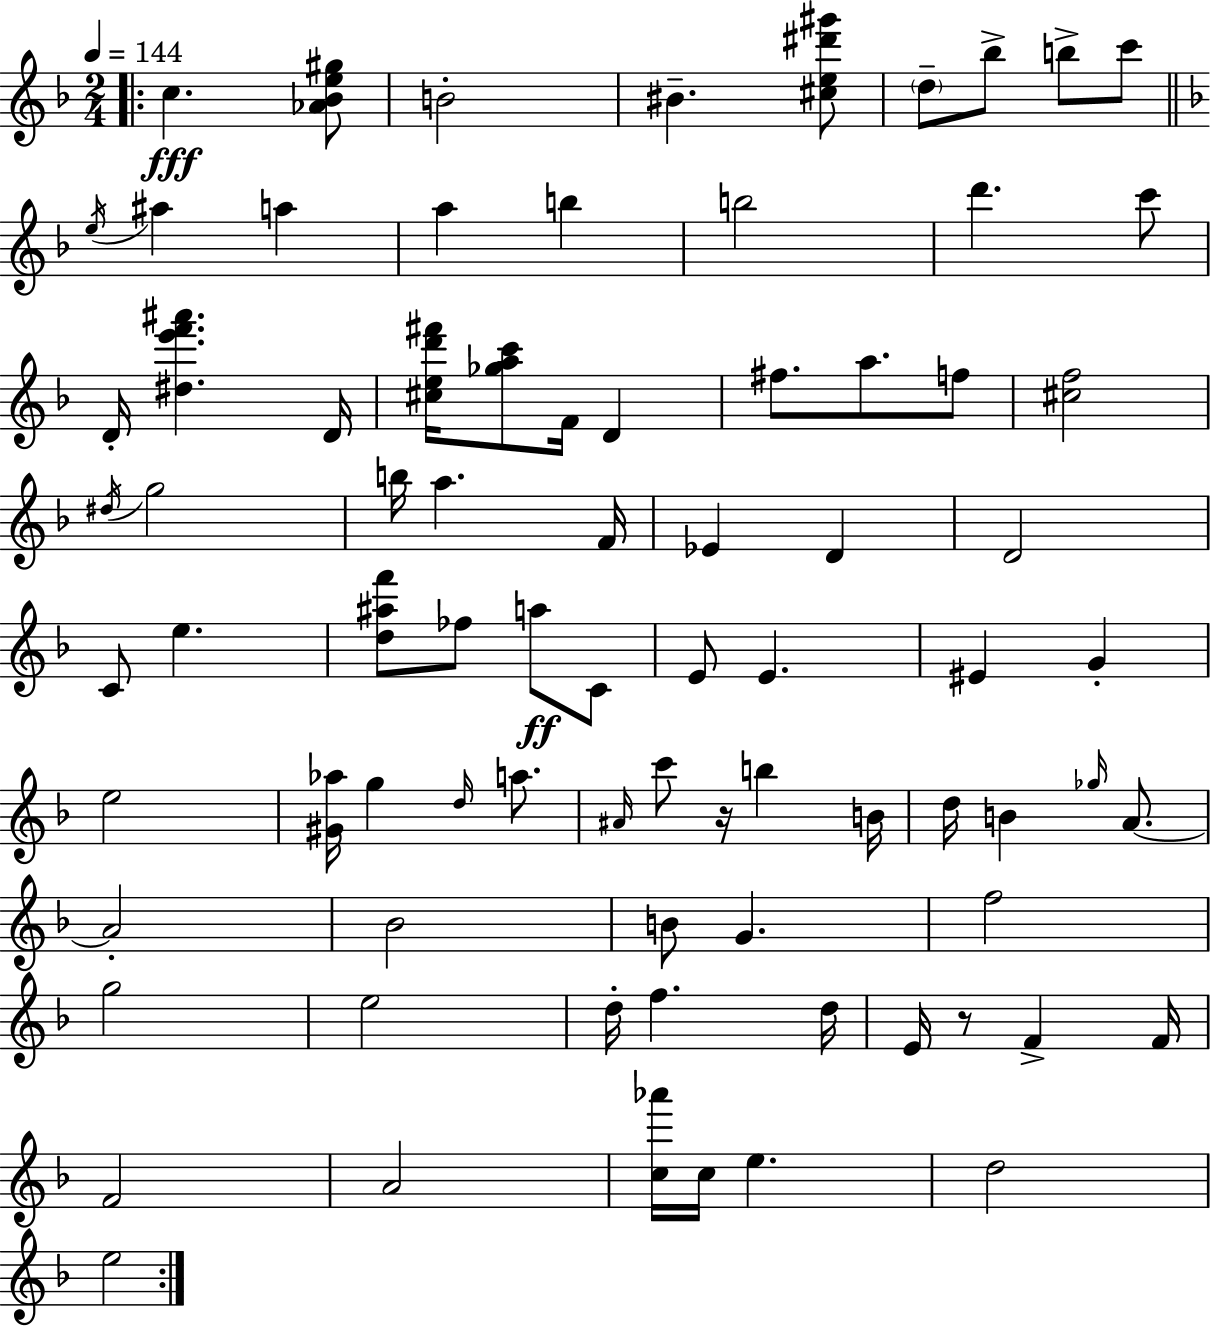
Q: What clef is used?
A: treble